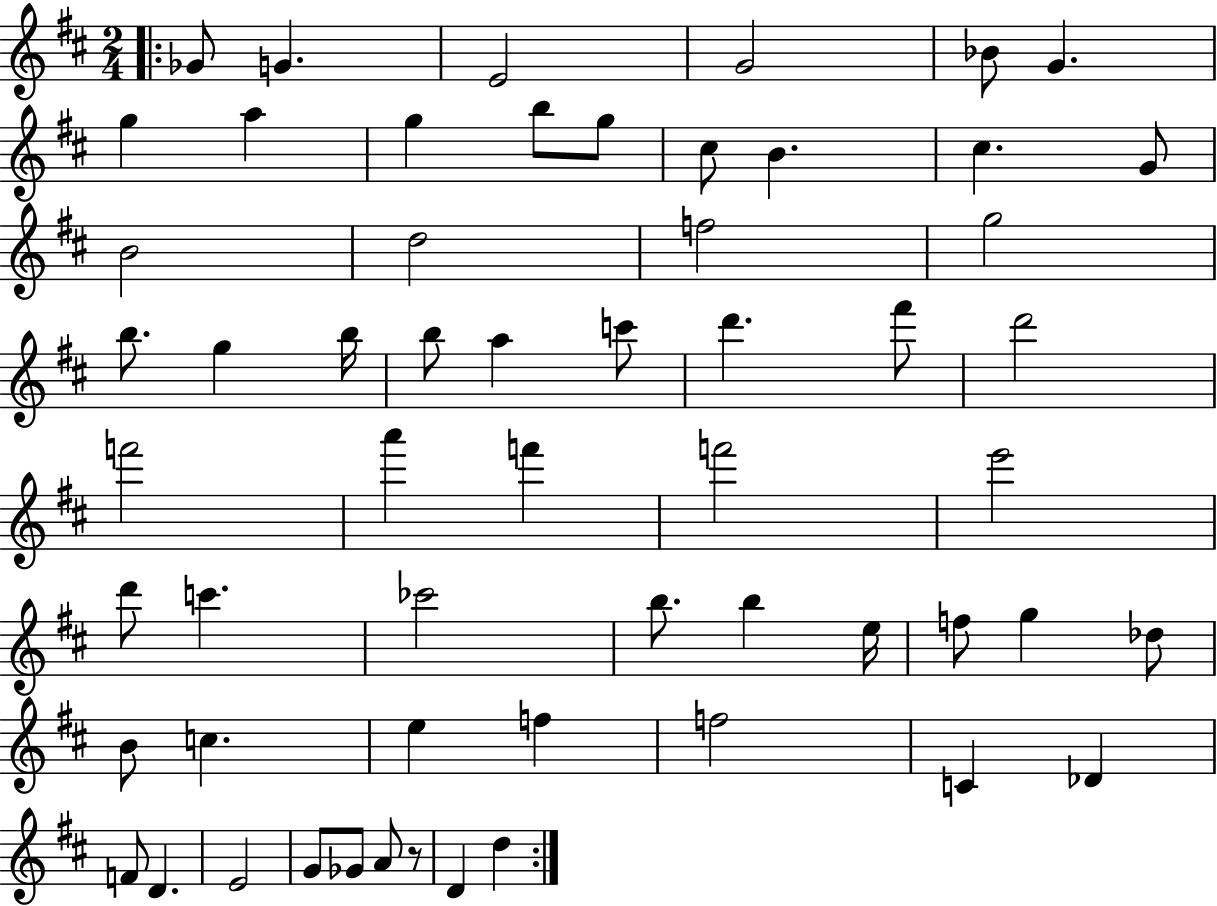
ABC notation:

X:1
T:
M:2/4
L:1/8
K:D
|: _G =G3 | E4 | G4 | _B G3 |
g2 a2 | g2 b g | c B3 | c3 G |
B4 | d4 | =f4 | g4 |
b3/2 g2 b/2 | b a2 =c' | d'3 f' | d'4 |
=f'4 | a'2 =f'2 | =f'4 | e'4 |
d' =c'3 | _c'4 | b3/2 b2 e/2 | =f g2 _d |
B =c3 | e2 =f2 | =f4 | =C2 _D2 |
=F D3 | E4 | G _G A z | D2 d2 :|